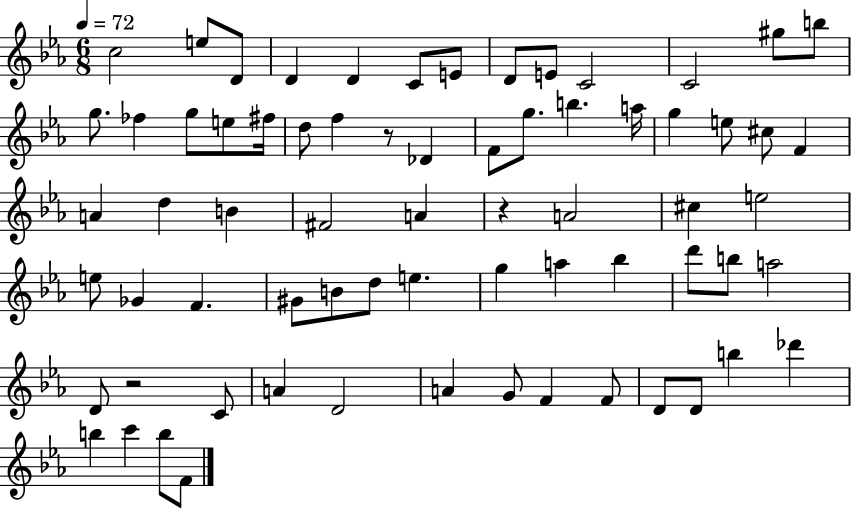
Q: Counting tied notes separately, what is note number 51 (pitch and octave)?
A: D4